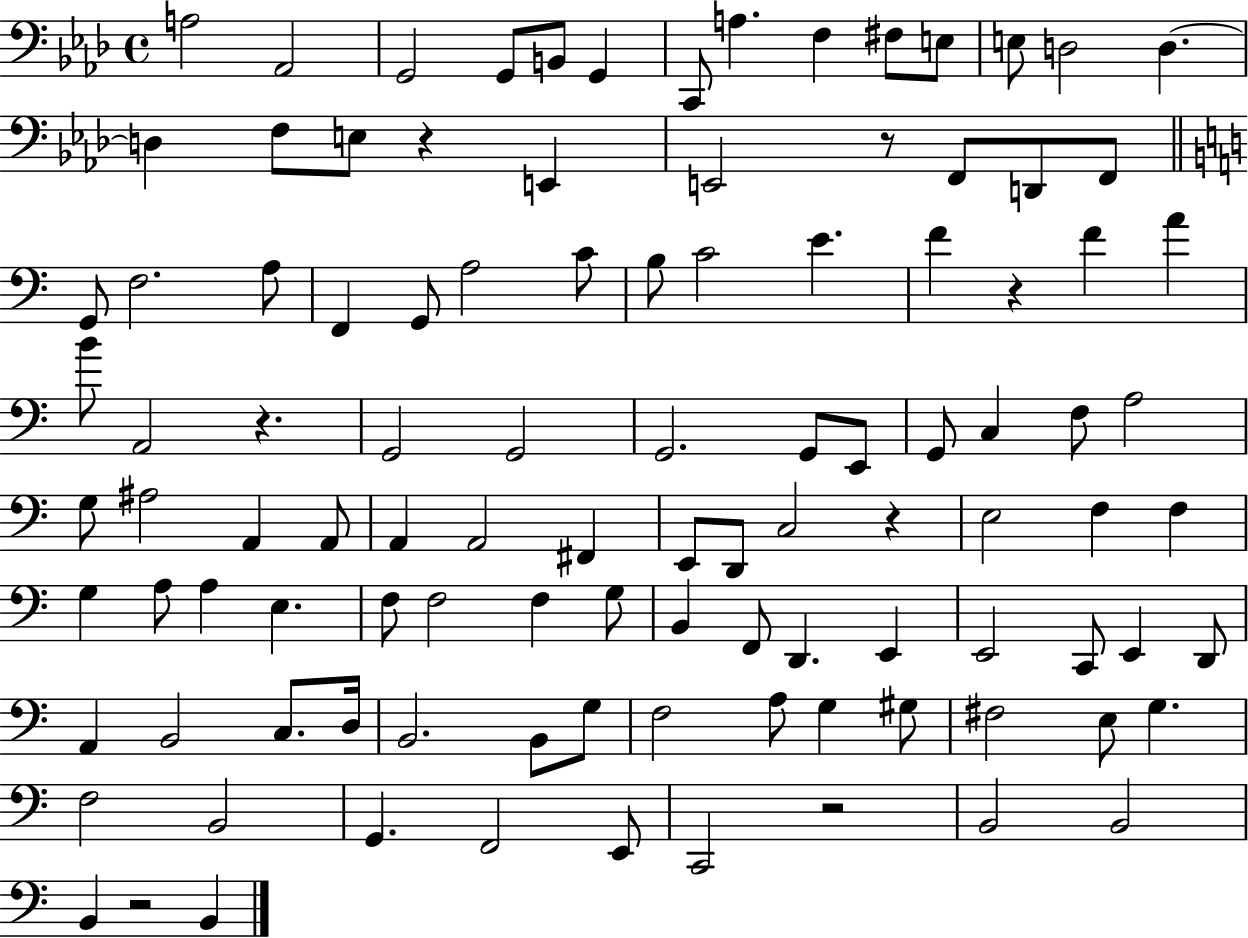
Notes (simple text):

A3/h Ab2/h G2/h G2/e B2/e G2/q C2/e A3/q. F3/q F#3/e E3/e E3/e D3/h D3/q. D3/q F3/e E3/e R/q E2/q E2/h R/e F2/e D2/e F2/e G2/e F3/h. A3/e F2/q G2/e A3/h C4/e B3/e C4/h E4/q. F4/q R/q F4/q A4/q B4/e A2/h R/q. G2/h G2/h G2/h. G2/e E2/e G2/e C3/q F3/e A3/h G3/e A#3/h A2/q A2/e A2/q A2/h F#2/q E2/e D2/e C3/h R/q E3/h F3/q F3/q G3/q A3/e A3/q E3/q. F3/e F3/h F3/q G3/e B2/q F2/e D2/q. E2/q E2/h C2/e E2/q D2/e A2/q B2/h C3/e. D3/s B2/h. B2/e G3/e F3/h A3/e G3/q G#3/e F#3/h E3/e G3/q. F3/h B2/h G2/q. F2/h E2/e C2/h R/h B2/h B2/h B2/q R/h B2/q